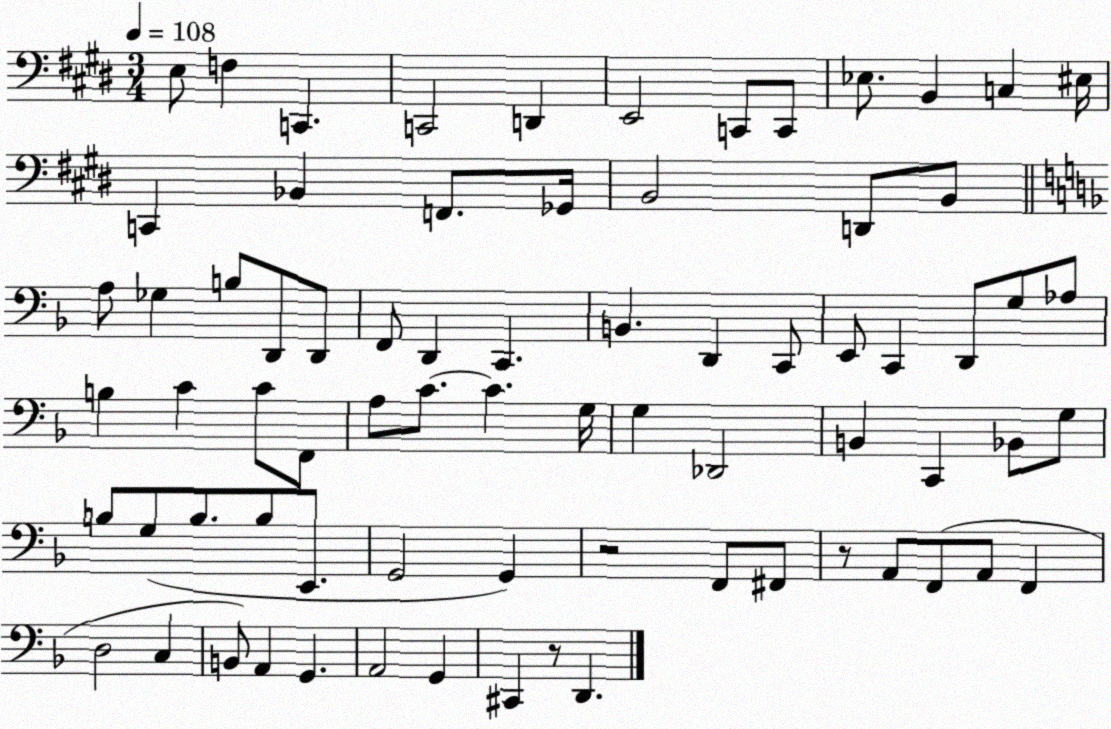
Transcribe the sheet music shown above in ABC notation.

X:1
T:
M:3/4
L:1/8
Q:1/4=108
K:E clef=bass
E, =F,2 =C,,3 | =C,,4 =D,,2 | E,,4 =C,, =C,, | _E,3/2 B,,2 =C,2 ^E,/2 |
=C,,2 _B,,2 =F,,3/2 _G,,/2 | B,,4 =D,, B,, ||
K:F clef=bass
A, _G,2 =B, D,, D,, | F,, D,,2 C,,3 | =B,,3 D,,2 C,, | E,, C,,2 D,, G, _A, |
=B,2 C2 C F,, | A, C3/2- C3 G,/2 | G,2 _D,,4 | =B,,2 C,,2 _B,, G, |
=B, (G, =B,3/2 =B, E,,3/2 | G,,4 G,,2) | z4 F,, ^F,, | z A,, (F,, A,, F,,2 |
D,4 C,2 | =B,,) A,,2 G,,3 | A,,4 G,,2 | ^C,,2 z D,,3 |]